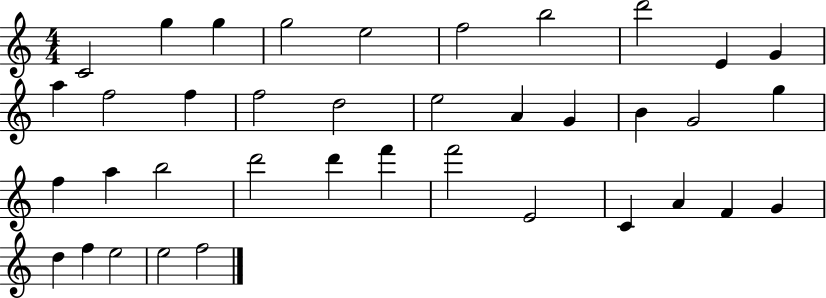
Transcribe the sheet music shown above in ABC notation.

X:1
T:
M:4/4
L:1/8
K:C
C4 g2 g2 | g4 e4 | f4 b4 | d'4 E2 G2 |
a2 f4 f2 | f4 d4 | e4 A2 G2 | B2 G4 g2 |
f2 a2 b4 | d'4 d'2 f'2 | f'4 E4 | C2 A2 F2 G2 |
d2 f2 e4 | e4 f4 |]